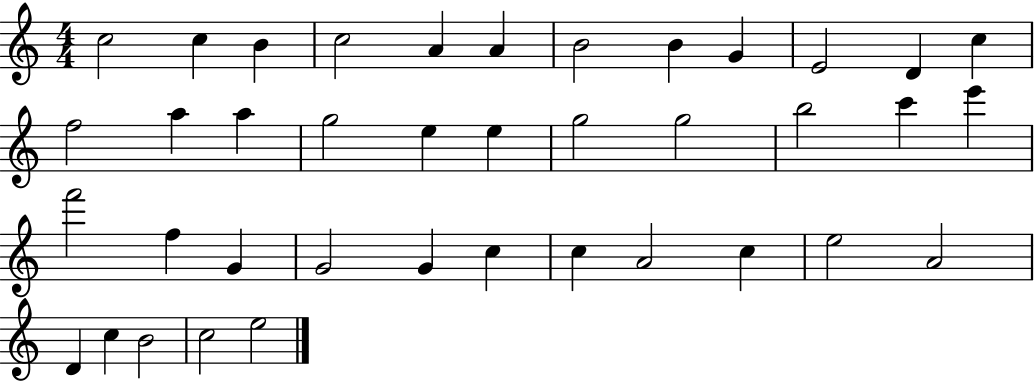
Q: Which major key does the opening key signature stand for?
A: C major